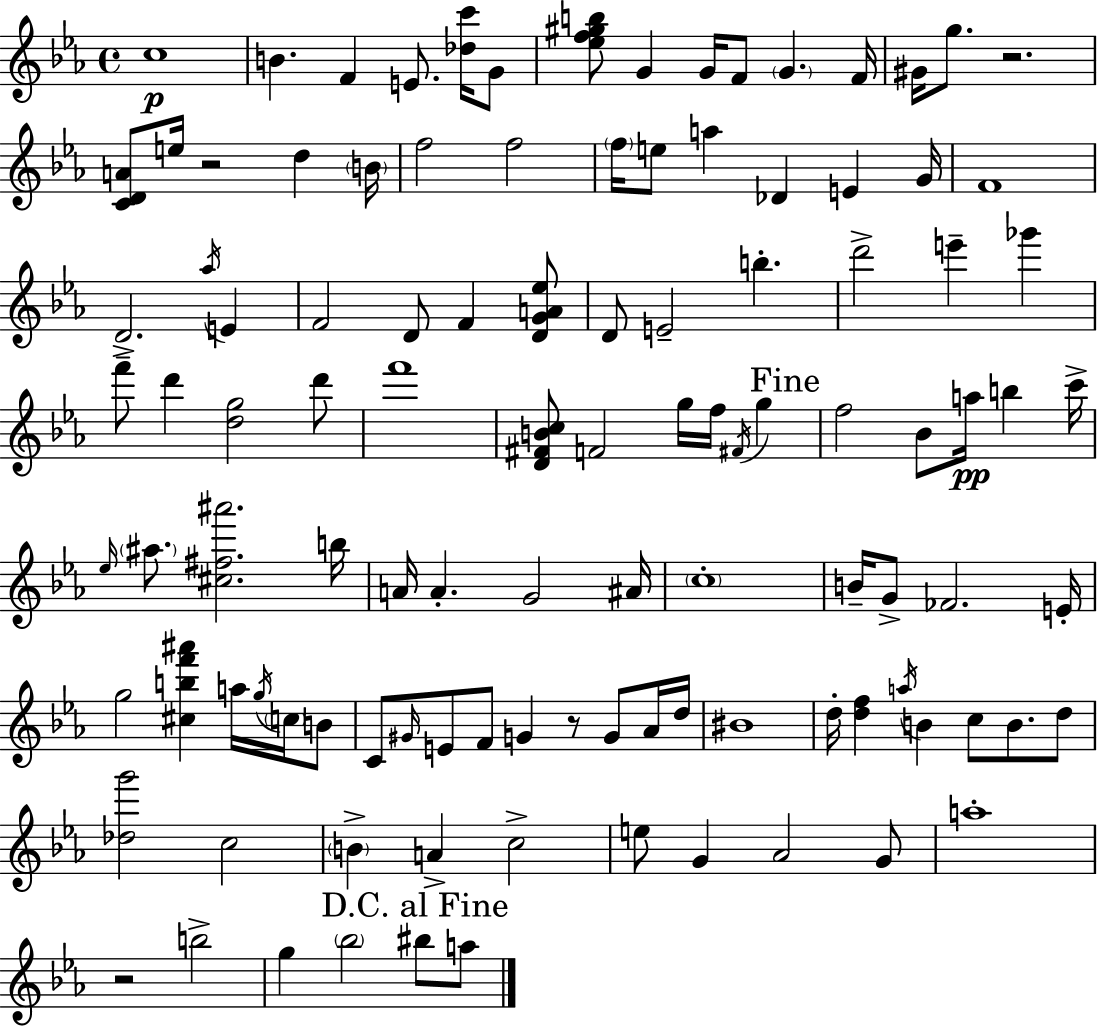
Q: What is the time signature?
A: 4/4